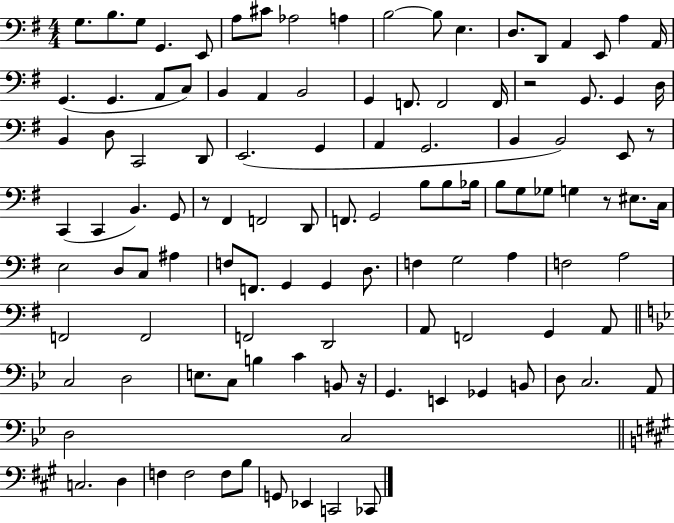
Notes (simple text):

G3/e. B3/e. G3/e G2/q. E2/e A3/e C#4/e Ab3/h A3/q B3/h B3/e E3/q. D3/e. D2/e A2/q E2/e A3/q A2/s G2/q. G2/q. A2/e C3/e B2/q A2/q B2/h G2/q F2/e. F2/h F2/s R/h G2/e. G2/q D3/s B2/q D3/e C2/h D2/e E2/h. G2/q A2/q G2/h. B2/q B2/h E2/e R/e C2/q C2/q B2/q. G2/e R/e F#2/q F2/h D2/e F2/e. G2/h B3/e B3/e Bb3/s B3/e G3/e Gb3/e G3/q R/e E#3/e. C3/s E3/h D3/e C3/e A#3/q F3/e F2/e. G2/q G2/q D3/e. F3/q G3/h A3/q F3/h A3/h F2/h F2/h F2/h D2/h A2/e F2/h G2/q A2/e C3/h D3/h E3/e. C3/e B3/q C4/q B2/e R/s G2/q. E2/q Gb2/q B2/e D3/e C3/h. A2/e D3/h C3/h C3/h. D3/q F3/q F3/h F3/e B3/e G2/e Eb2/q C2/h Cb2/e